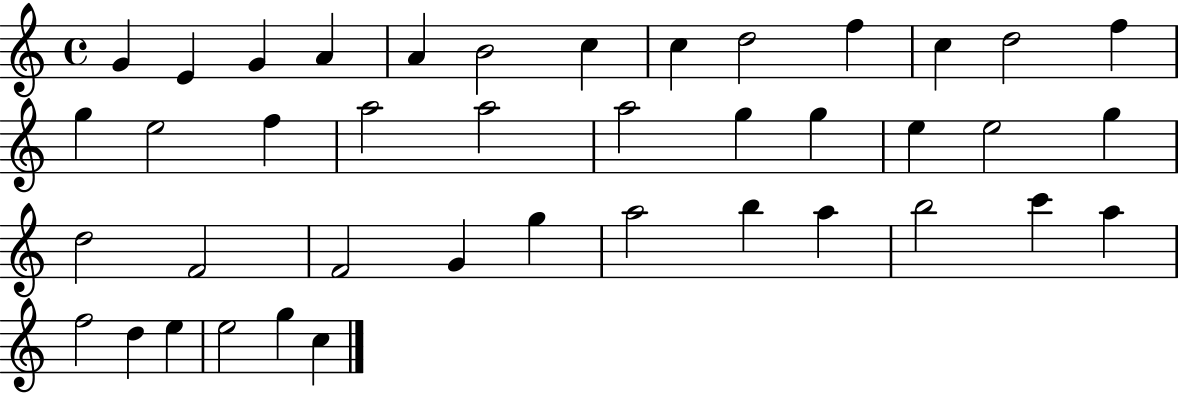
G4/q E4/q G4/q A4/q A4/q B4/h C5/q C5/q D5/h F5/q C5/q D5/h F5/q G5/q E5/h F5/q A5/h A5/h A5/h G5/q G5/q E5/q E5/h G5/q D5/h F4/h F4/h G4/q G5/q A5/h B5/q A5/q B5/h C6/q A5/q F5/h D5/q E5/q E5/h G5/q C5/q